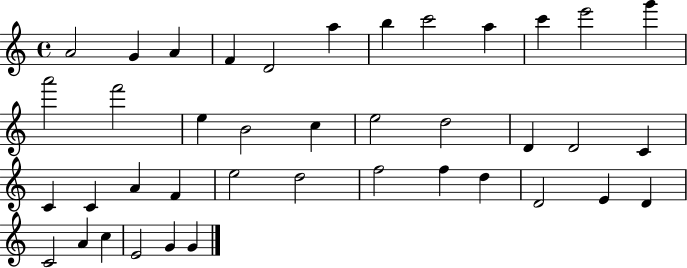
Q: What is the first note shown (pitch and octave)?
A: A4